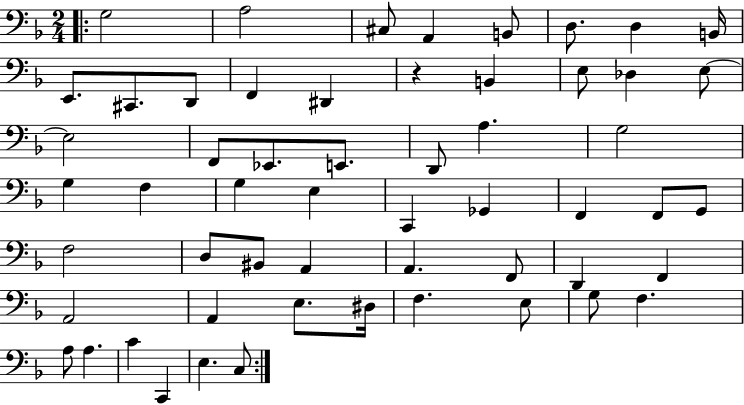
G3/h A3/h C#3/e A2/q B2/e D3/e. D3/q B2/s E2/e. C#2/e. D2/e F2/q D#2/q R/q B2/q E3/e Db3/q E3/e E3/h F2/e Eb2/e. E2/e. D2/e A3/q. G3/h G3/q F3/q G3/q E3/q C2/q Gb2/q F2/q F2/e G2/e F3/h D3/e B#2/e A2/q A2/q. F2/e D2/q F2/q A2/h A2/q E3/e. D#3/s F3/q. E3/e G3/e F3/q. A3/e A3/q. C4/q C2/q E3/q. C3/e